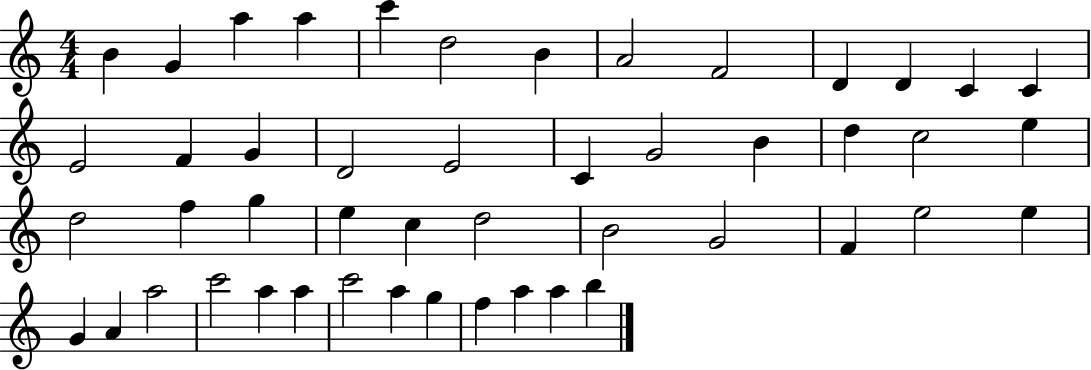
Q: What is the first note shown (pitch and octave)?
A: B4